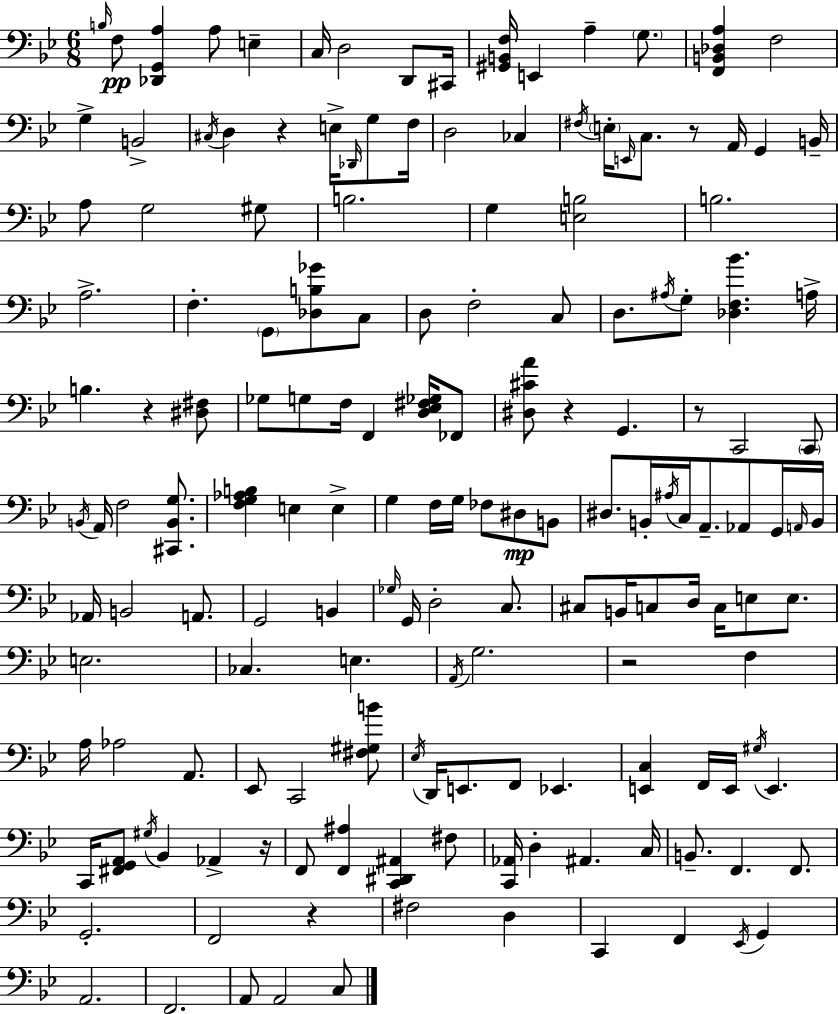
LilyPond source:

{
  \clef bass
  \numericTimeSignature
  \time 6/8
  \key bes \major
  \grace { b16 }\pp f8 <des, g, a>4 a8 e4-- | c16 d2 d,8 cis,16 | <gis, b, f>16 e,4 a4-- \parenthesize g8. | <f, b, des a>4 f2 | \break g4-> b,2-> | \acciaccatura { cis16 } d4 r4 e16-> \grace { des,16 } g8 f16 | d2 ces4 | \acciaccatura { fis16 } \parenthesize e16-. \grace { e,16 } c8. r8 a,16 g,4 b,16-- | \break a8 g2 gis8 | b2. | g4 <e b>2 | b2. | \break a2.-> | f4.-. \parenthesize g,8 <des b ges'>8 c8 | d8 f2-. c8 | d8. \acciaccatura { ais16 } g8-. <des f bes'>4. a16-> | \break b4. r4 <dis fis>8 | ges8 g8 f16 f,4 <d ees fis ges>16 fes,8 | <dis cis' a'>8 r4 g,4. | r8 c,2 \parenthesize c,8 | \break \acciaccatura { b,16 } a,16 f2 <cis, b, g>8. | <f g aes b>4 e4 e4-> | g4 f16 g16 fes8 dis8\mp b,8 | dis8. b,16-. \acciaccatura { ais16 } c16 a,8.-- aes,8 g,16 \grace { a,16 } b,16 | \break aes,16 b,2 a,8. | g,2 b,4 | \grace { ges16 } g,16 d2-. c8. | cis8 b,16 c8 d16 c16 e8 e8. | \break e2. | ces4. e4. | \acciaccatura { a,16 } g2. | r2 f4 | \break a16 aes2 a,8. | ees,8 c,2 <fis gis b'>8 | \acciaccatura { ees16 } d,16 e,8. f,8 ees,4. | <e, c>4 f,16 e,16 \acciaccatura { gis16 } e,4. | \break c,16 <fis, g, a,>8 \acciaccatura { gis16 } bes,4 aes,4-> r16 | f,8 <f, ais>4 <c, dis, ais,>4 fis8 | <c, aes,>16 d4-. ais,4. c16 | b,8.-- f,4. f,8. | \break g,2.-. | f,2 r4 | fis2 d4 | c,4 f,4 \acciaccatura { ees,16 } g,4 | \break a,2. | f,2. | a,8 a,2 c8 | \bar "|."
}